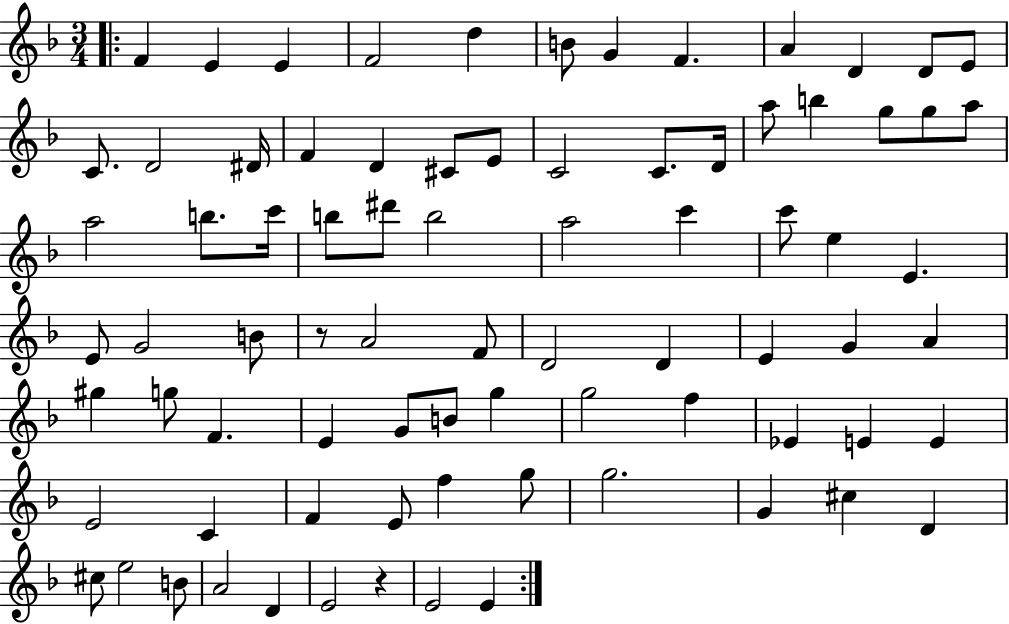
F4/q E4/q E4/q F4/h D5/q B4/e G4/q F4/q. A4/q D4/q D4/e E4/e C4/e. D4/h D#4/s F4/q D4/q C#4/e E4/e C4/h C4/e. D4/s A5/e B5/q G5/e G5/e A5/e A5/h B5/e. C6/s B5/e D#6/e B5/h A5/h C6/q C6/e E5/q E4/q. E4/e G4/h B4/e R/e A4/h F4/e D4/h D4/q E4/q G4/q A4/q G#5/q G5/e F4/q. E4/q G4/e B4/e G5/q G5/h F5/q Eb4/q E4/q E4/q E4/h C4/q F4/q E4/e F5/q G5/e G5/h. G4/q C#5/q D4/q C#5/e E5/h B4/e A4/h D4/q E4/h R/q E4/h E4/q